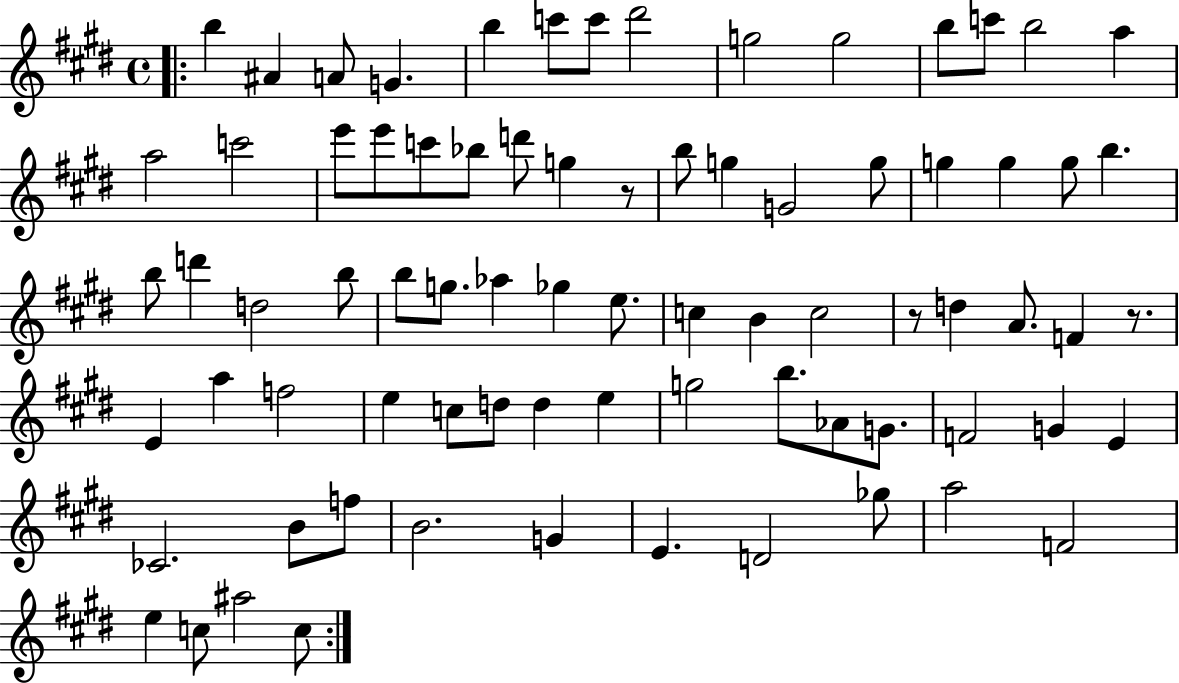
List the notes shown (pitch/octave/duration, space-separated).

B5/q A#4/q A4/e G4/q. B5/q C6/e C6/e D#6/h G5/h G5/h B5/e C6/e B5/h A5/q A5/h C6/h E6/e E6/e C6/e Bb5/e D6/e G5/q R/e B5/e G5/q G4/h G5/e G5/q G5/q G5/e B5/q. B5/e D6/q D5/h B5/e B5/e G5/e. Ab5/q Gb5/q E5/e. C5/q B4/q C5/h R/e D5/q A4/e. F4/q R/e. E4/q A5/q F5/h E5/q C5/e D5/e D5/q E5/q G5/h B5/e. Ab4/e G4/e. F4/h G4/q E4/q Cb4/h. B4/e F5/e B4/h. G4/q E4/q. D4/h Gb5/e A5/h F4/h E5/q C5/e A#5/h C5/e